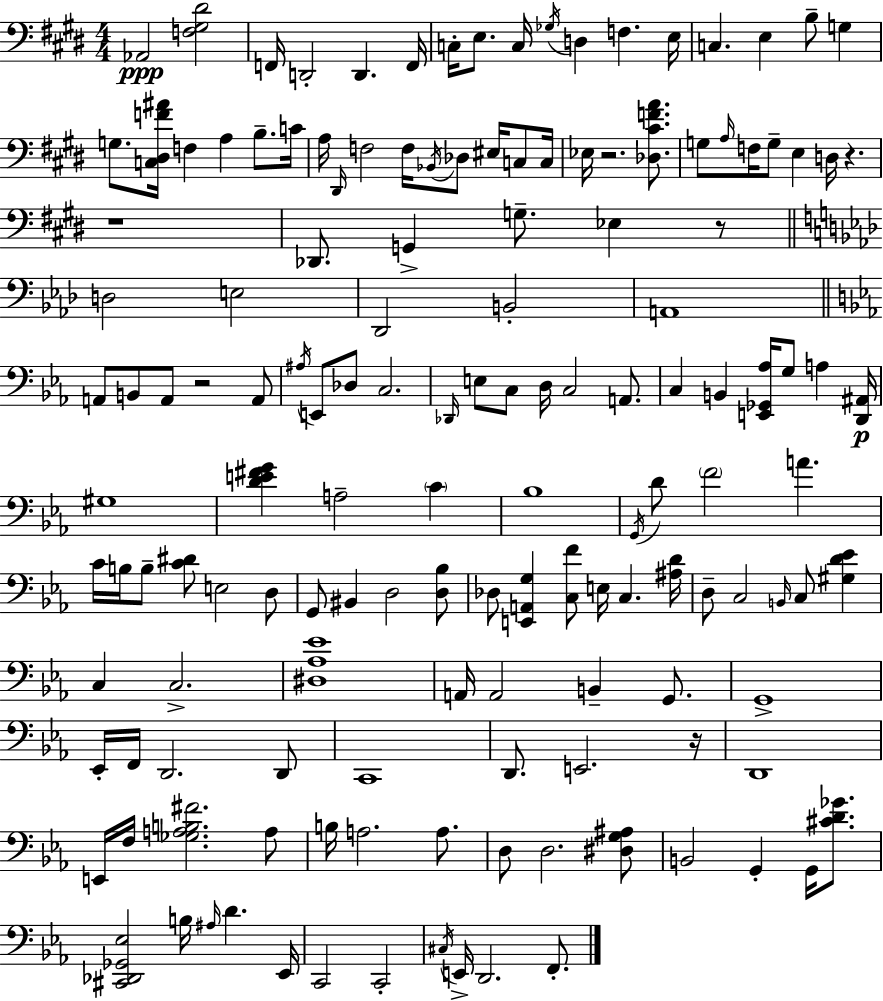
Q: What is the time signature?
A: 4/4